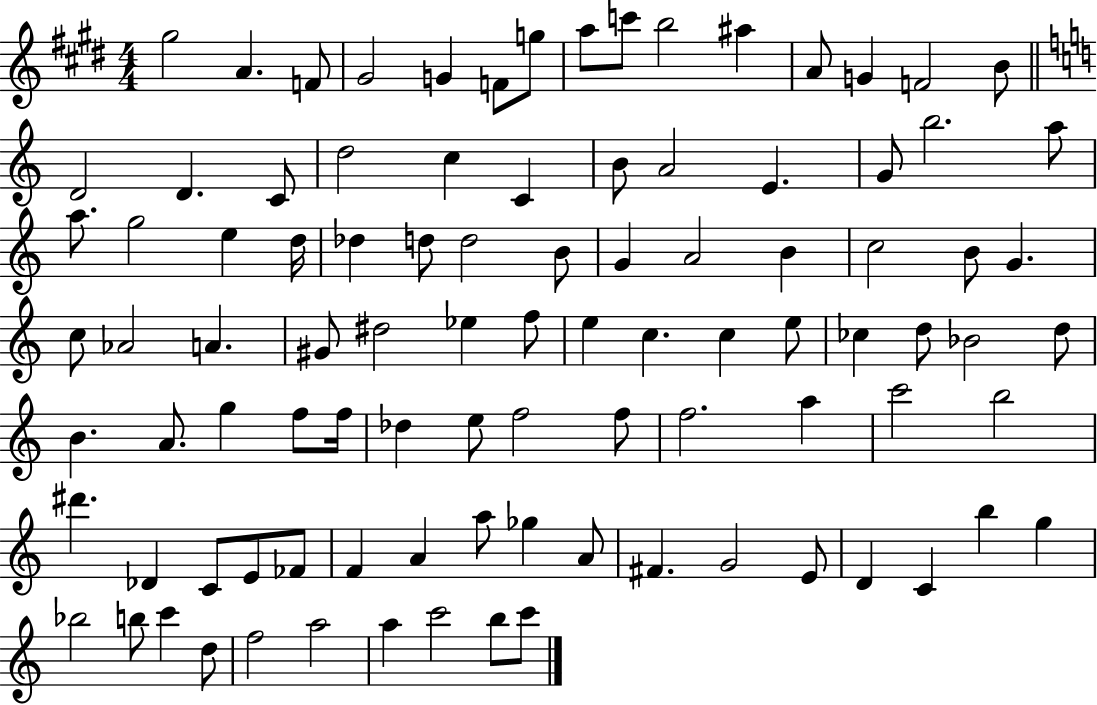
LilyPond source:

{
  \clef treble
  \numericTimeSignature
  \time 4/4
  \key e \major
  gis''2 a'4. f'8 | gis'2 g'4 f'8 g''8 | a''8 c'''8 b''2 ais''4 | a'8 g'4 f'2 b'8 | \break \bar "||" \break \key c \major d'2 d'4. c'8 | d''2 c''4 c'4 | b'8 a'2 e'4. | g'8 b''2. a''8 | \break a''8. g''2 e''4 d''16 | des''4 d''8 d''2 b'8 | g'4 a'2 b'4 | c''2 b'8 g'4. | \break c''8 aes'2 a'4. | gis'8 dis''2 ees''4 f''8 | e''4 c''4. c''4 e''8 | ces''4 d''8 bes'2 d''8 | \break b'4. a'8. g''4 f''8 f''16 | des''4 e''8 f''2 f''8 | f''2. a''4 | c'''2 b''2 | \break dis'''4. des'4 c'8 e'8 fes'8 | f'4 a'4 a''8 ges''4 a'8 | fis'4. g'2 e'8 | d'4 c'4 b''4 g''4 | \break bes''2 b''8 c'''4 d''8 | f''2 a''2 | a''4 c'''2 b''8 c'''8 | \bar "|."
}